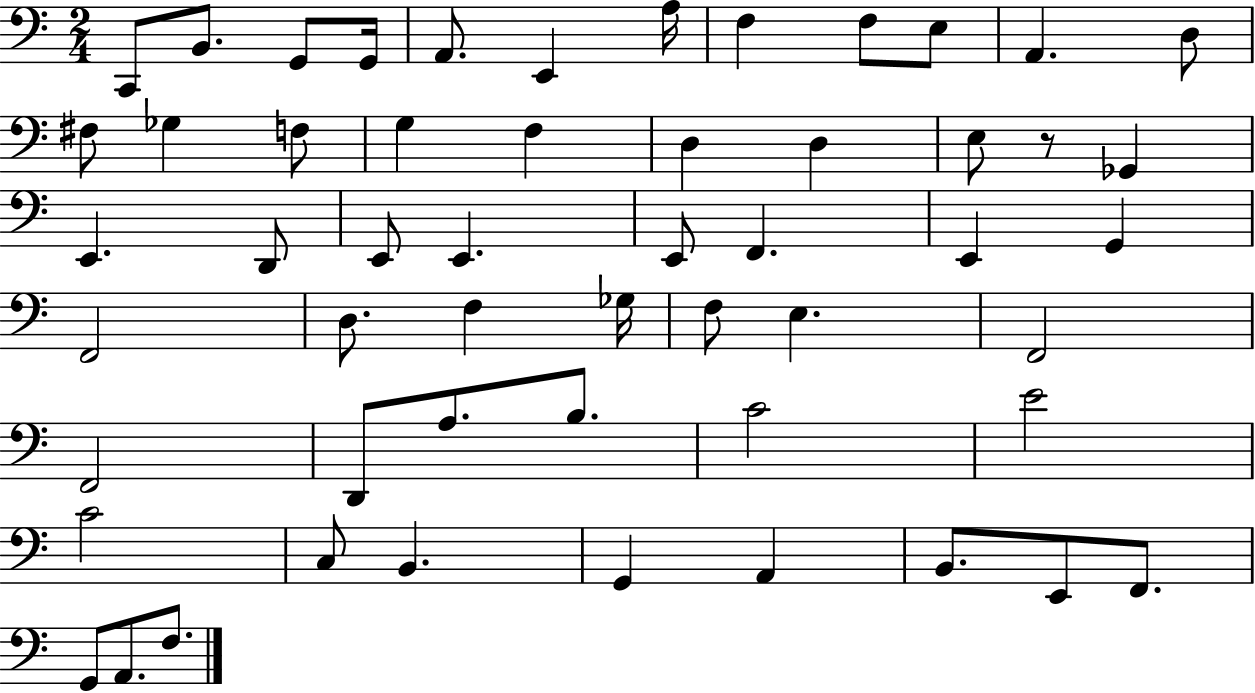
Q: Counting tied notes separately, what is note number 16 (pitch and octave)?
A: G3